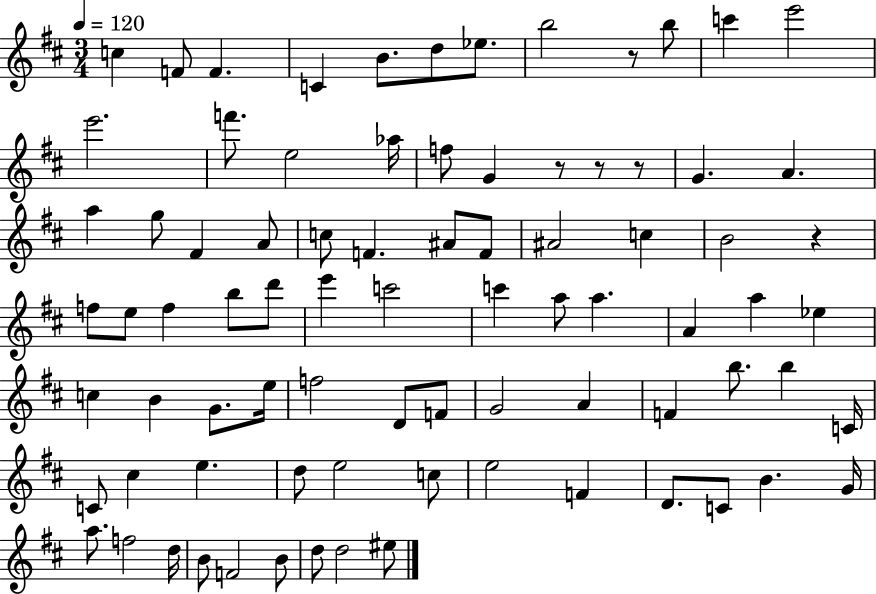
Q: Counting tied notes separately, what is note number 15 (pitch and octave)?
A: Ab5